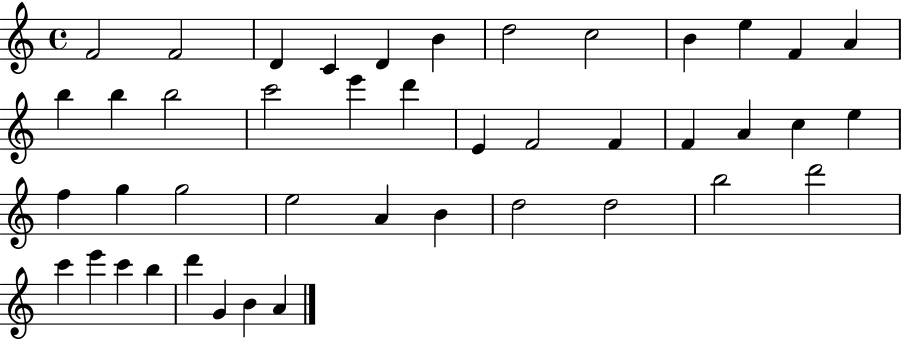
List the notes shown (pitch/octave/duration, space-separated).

F4/h F4/h D4/q C4/q D4/q B4/q D5/h C5/h B4/q E5/q F4/q A4/q B5/q B5/q B5/h C6/h E6/q D6/q E4/q F4/h F4/q F4/q A4/q C5/q E5/q F5/q G5/q G5/h E5/h A4/q B4/q D5/h D5/h B5/h D6/h C6/q E6/q C6/q B5/q D6/q G4/q B4/q A4/q